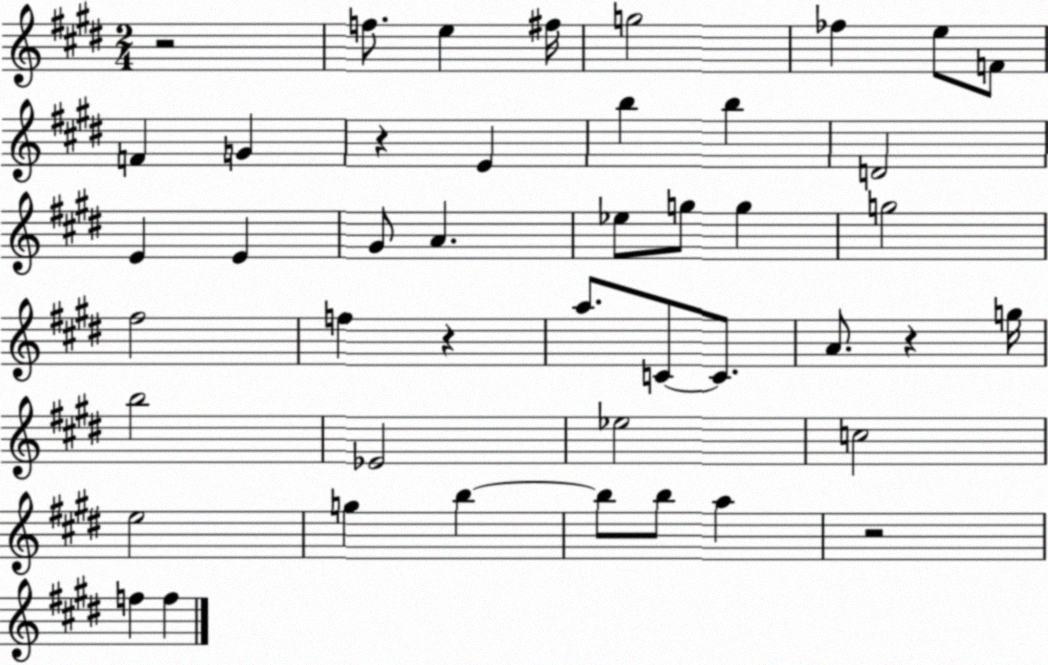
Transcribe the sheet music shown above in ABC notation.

X:1
T:
M:2/4
L:1/8
K:E
z4 | =f3/2 e2 ^f/2 | =g4 | _f2 e =F |
=F2 =G2 | z2 E2 | b2 b2 | =D4 |
E2 E2 | G A3 | _e =g =g2 | =g4 |
f4 | =f2 z2 | a3/2 =C- =C3/2 | A3/2 z2 =g/2 |
b4 | _E4 | _e4 | =c4 |
e4 | =g2 b2- | b b a2 | z4 |
=f2 =f2 |]